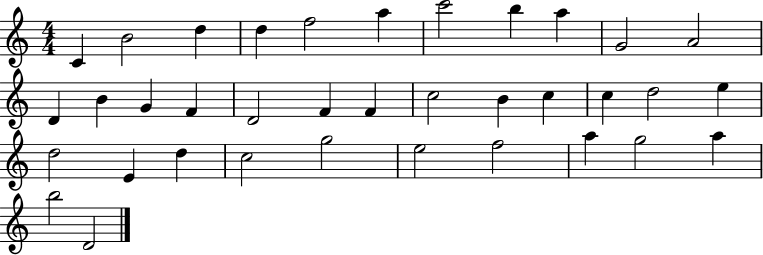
C4/q B4/h D5/q D5/q F5/h A5/q C6/h B5/q A5/q G4/h A4/h D4/q B4/q G4/q F4/q D4/h F4/q F4/q C5/h B4/q C5/q C5/q D5/h E5/q D5/h E4/q D5/q C5/h G5/h E5/h F5/h A5/q G5/h A5/q B5/h D4/h